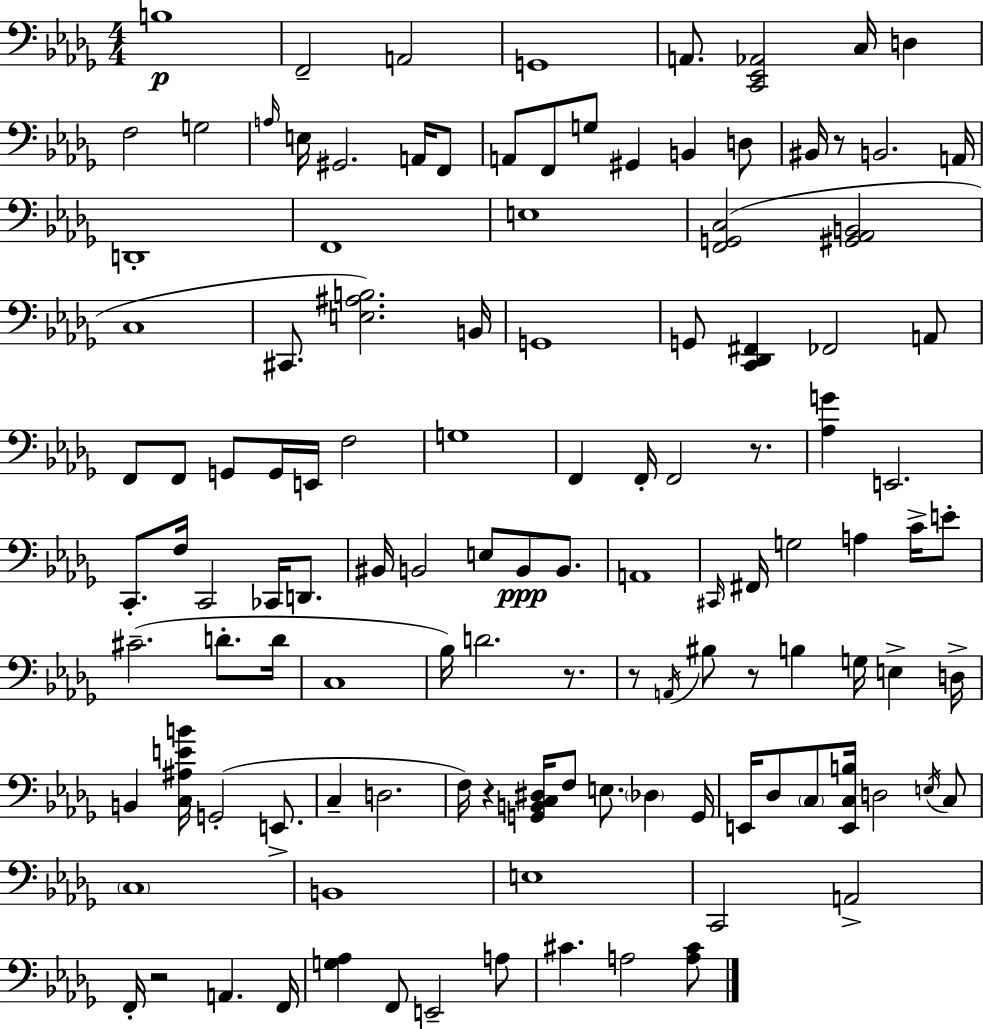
B3/w F2/h A2/h G2/w A2/e. [C2,Eb2,Ab2]/h C3/s D3/q F3/h G3/h {A3/s} E3/s G#2/h. A2/s F2/e A2/e F2/e G3/e G#2/q B2/q D3/e B#2/s R/e B2/h. A2/s D2/w F2/w E3/w [F2,G2,C3]/h [G#2,Ab2,B2]/h C3/w C#2/e. [E3,A#3,B3]/h. B2/s G2/w G2/e [C2,Db2,F#2]/q Fb2/h A2/e F2/e F2/e G2/e G2/s E2/s F3/h G3/w F2/q F2/s F2/h R/e. [Ab3,G4]/q E2/h. C2/e. F3/s C2/h Cb2/s D2/e. B#2/s B2/h E3/e B2/e B2/e. A2/w {C#2/s} F#2/s G3/h A3/q C4/s E4/e C#4/h. D4/e. D4/s C3/w Bb3/s D4/h. R/e. R/e {A2/s} B#3/e R/e B3/q G3/s E3/q D3/s B2/q [C3,A#3,E4,B4]/s G2/h E2/e. C3/q D3/h. F3/s R/q [G2,B2,C3,D#3]/s F3/e E3/e. Db3/q G2/s E2/s Db3/e C3/e [E2,C3,B3]/s D3/h {E3/s} C3/e C3/w B2/w E3/w C2/h A2/h F2/s R/h A2/q. F2/s [G3,Ab3]/q F2/e E2/h A3/e C#4/q. A3/h [A3,C#4]/e